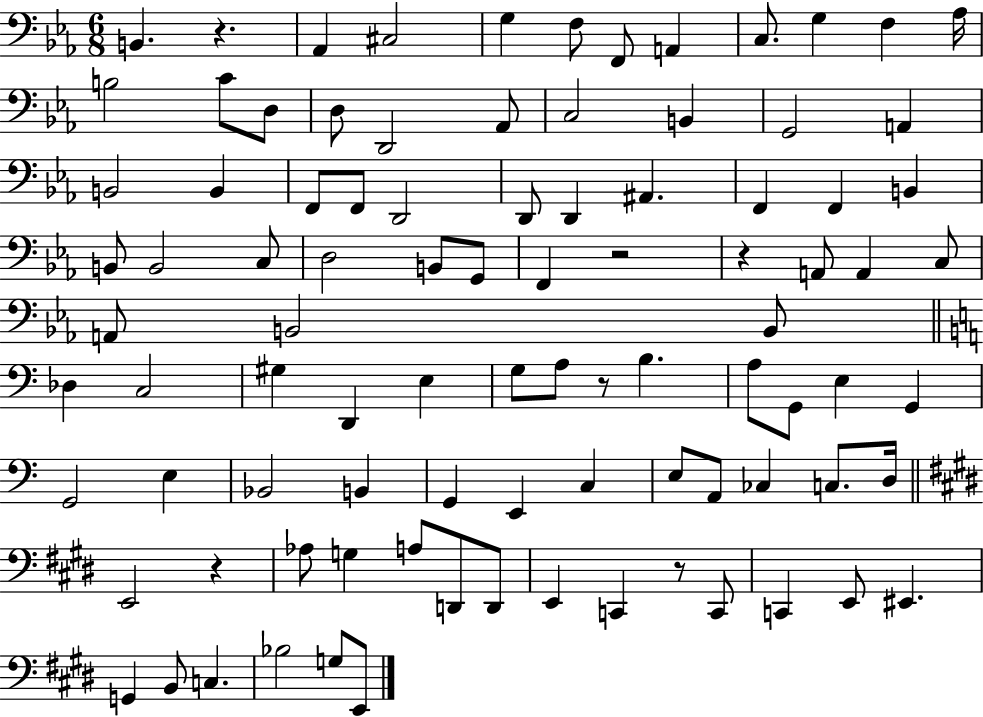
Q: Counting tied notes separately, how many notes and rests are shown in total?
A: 93